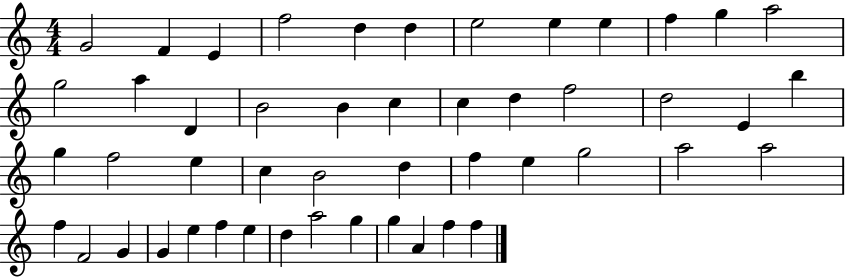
G4/h F4/q E4/q F5/h D5/q D5/q E5/h E5/q E5/q F5/q G5/q A5/h G5/h A5/q D4/q B4/h B4/q C5/q C5/q D5/q F5/h D5/h E4/q B5/q G5/q F5/h E5/q C5/q B4/h D5/q F5/q E5/q G5/h A5/h A5/h F5/q F4/h G4/q G4/q E5/q F5/q E5/q D5/q A5/h G5/q G5/q A4/q F5/q F5/q